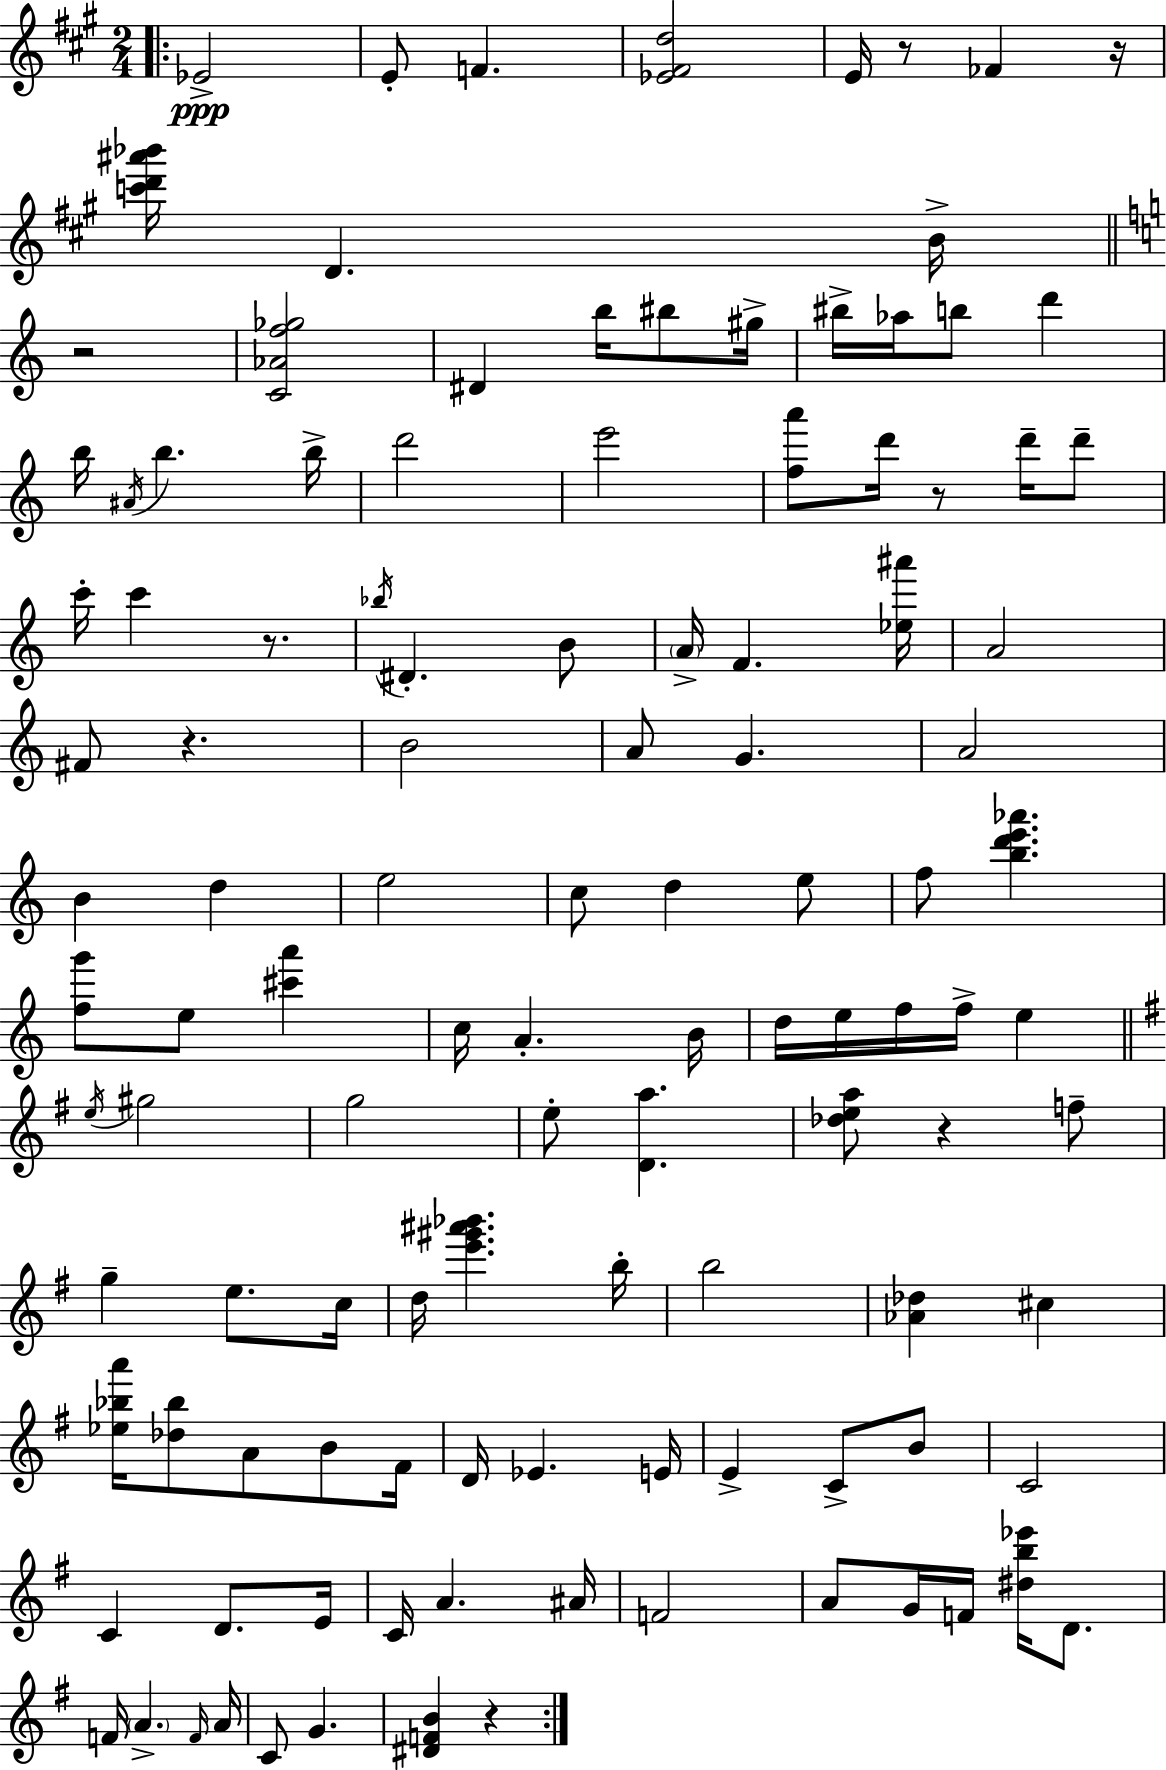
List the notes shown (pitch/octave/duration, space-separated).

Eb4/h E4/e F4/q. [Eb4,F#4,D5]/h E4/s R/e Fb4/q R/s [C6,D6,A#6,Bb6]/s D4/q. B4/s R/h [C4,Ab4,F5,Gb5]/h D#4/q B5/s B#5/e G#5/s B#5/s Ab5/s B5/e D6/q B5/s {A#4/s} B5/q. B5/s D6/h E6/h [F5,A6]/e D6/s R/e D6/s D6/e C6/s C6/q R/e. {Bb5/s} D#4/q. B4/e A4/s F4/q. [Eb5,A#6]/s A4/h F#4/e R/q. B4/h A4/e G4/q. A4/h B4/q D5/q E5/h C5/e D5/q E5/e F5/e [B5,D6,E6,Ab6]/q. [F5,G6]/e E5/e [C#6,A6]/q C5/s A4/q. B4/s D5/s E5/s F5/s F5/s E5/q {E5/s} G#5/h G5/h E5/e [D4,A5]/q. [Db5,E5,A5]/e R/q F5/e G5/q E5/e. C5/s D5/s [E6,G#6,A#6,Bb6]/q. B5/s B5/h [Ab4,Db5]/q C#5/q [Eb5,Bb5,A6]/s [Db5,Bb5]/e A4/e B4/e F#4/s D4/s Eb4/q. E4/s E4/q C4/e B4/e C4/h C4/q D4/e. E4/s C4/s A4/q. A#4/s F4/h A4/e G4/s F4/s [D#5,B5,Eb6]/s D4/e. F4/s A4/q. {F4/s} A4/s C4/e G4/q. [D#4,F4,B4]/q R/q